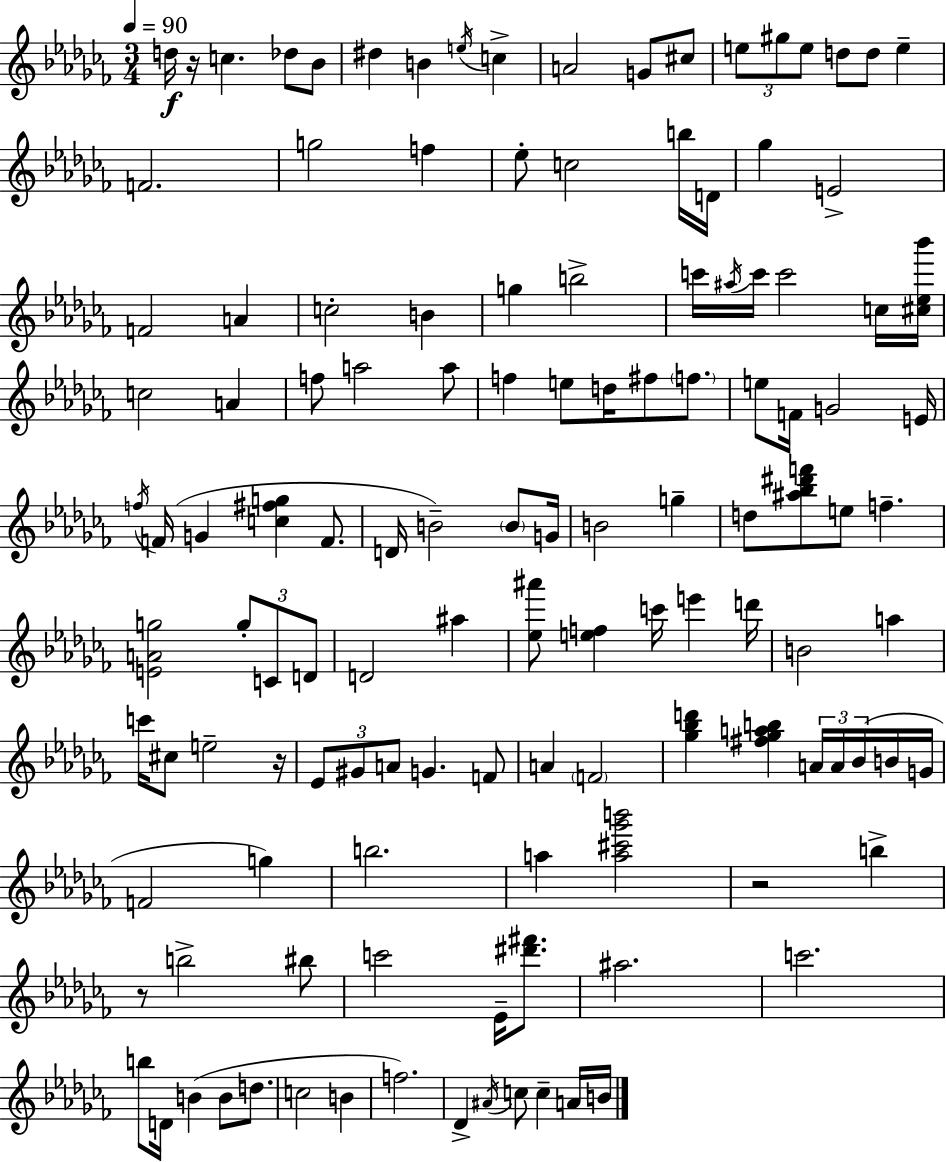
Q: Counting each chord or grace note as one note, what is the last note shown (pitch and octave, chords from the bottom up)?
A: B4